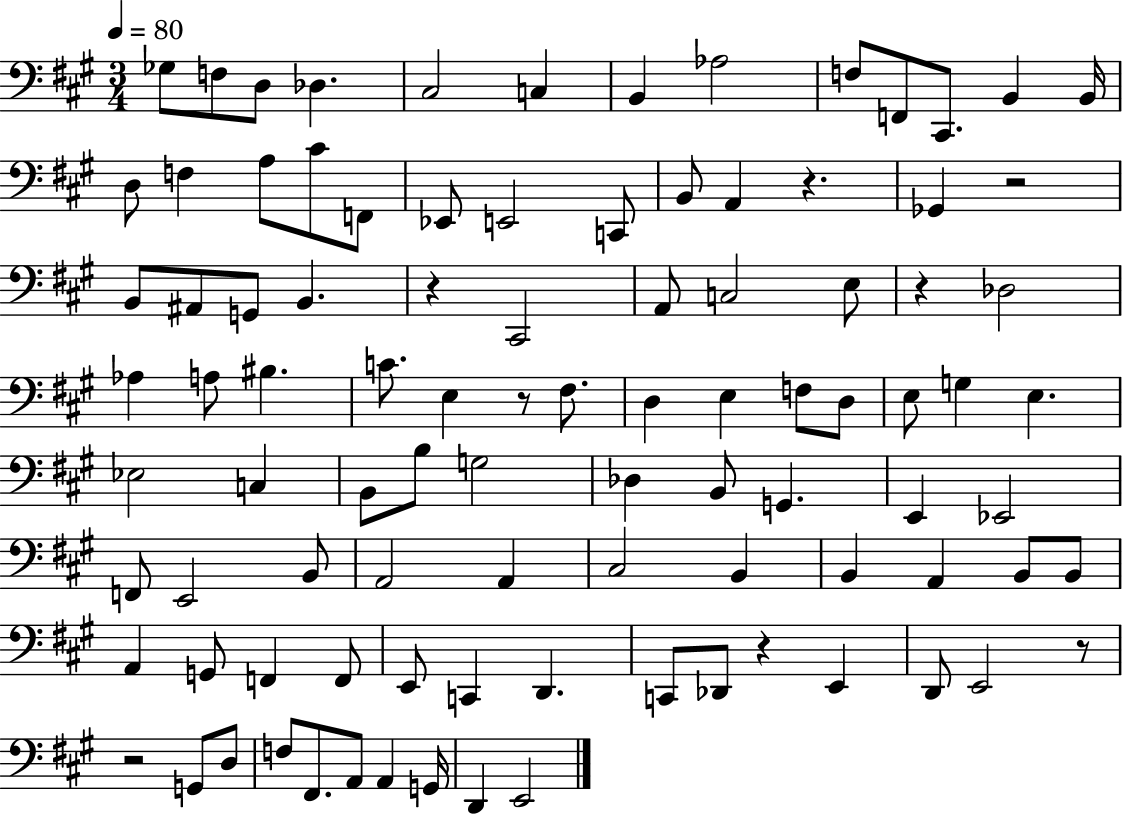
X:1
T:
M:3/4
L:1/8
Q:1/4=80
K:A clef=bass
_G, =F, D, _D,3 | C,4 =C,2 | B,,2 _A,4 | =F, =F,, C,,3/2 B,,2 B,,/2 |
D, =F,2 A, C =F,, | _E,, =E,,4 =C,, | B,, A,,2 z3 | _G,,2 z4 |
B,, ^A,, =G,, B,,3 | z2 C,,4 | A,, =C,4 E, | z2 _D,4 |
_A,2 =A, ^B,3 | =C3/2 E,2 z F,3/2 | D,2 E,2 =F, D, | E, =G,2 E,3 |
_E,4 =C,2 | B,, B, =G,4 | _D,2 B,, =G,,3 | E,,2 _E,,4 |
=F,, E,,4 B,, | A,,4 A,,2 | C,4 B,,2 | B,,2 A,,2 B,, B,, |
A,,2 =G,, =F,,2 =F,, | E,, =C,,2 D,,3 | =C,, _D,, z2 E,,2 | D,, E,,4 z |
z4 =G,, D, | =F, ^F,,3/2 A,, A,,2 =G,,/2 | D,,2 E,,4 |]